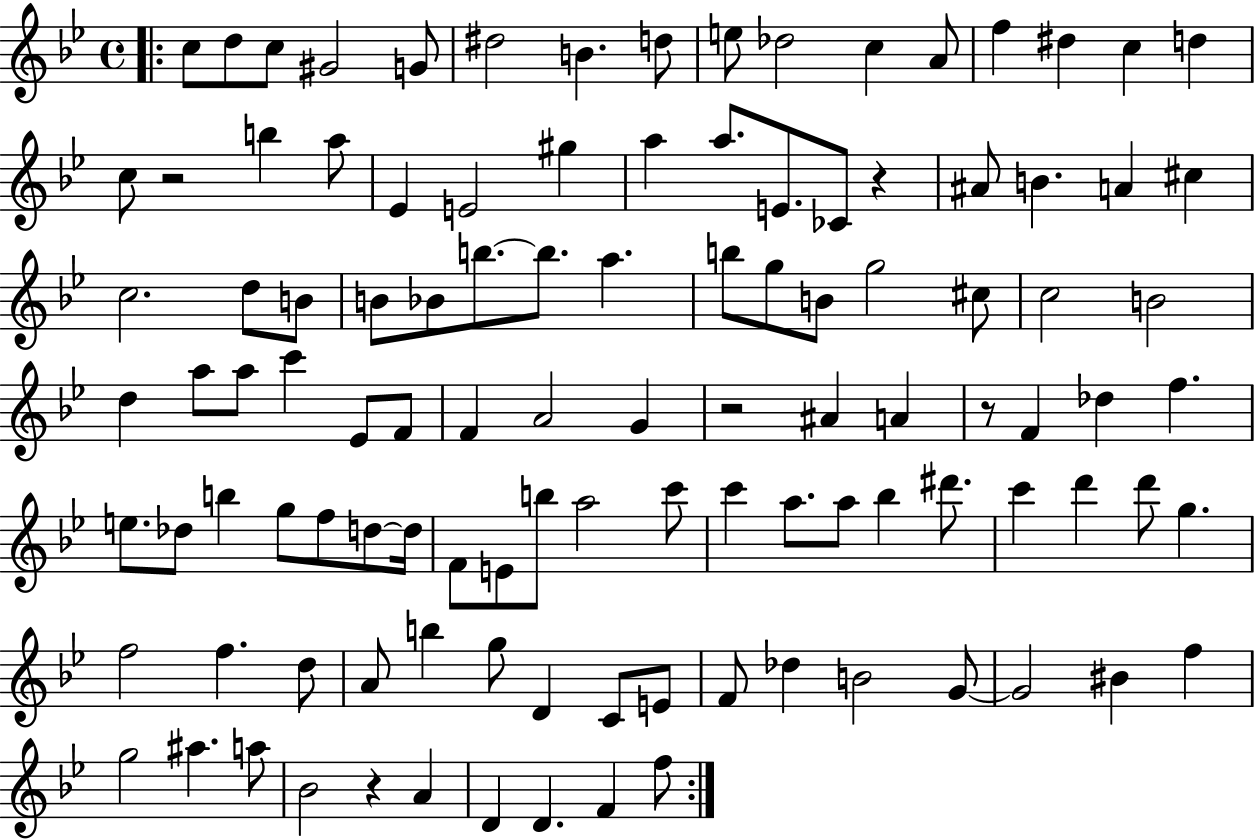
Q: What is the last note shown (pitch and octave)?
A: F5